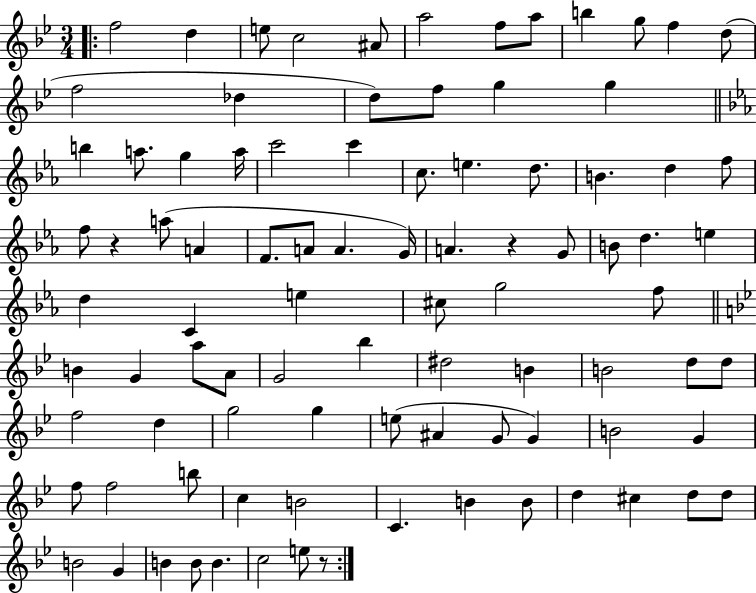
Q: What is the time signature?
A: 3/4